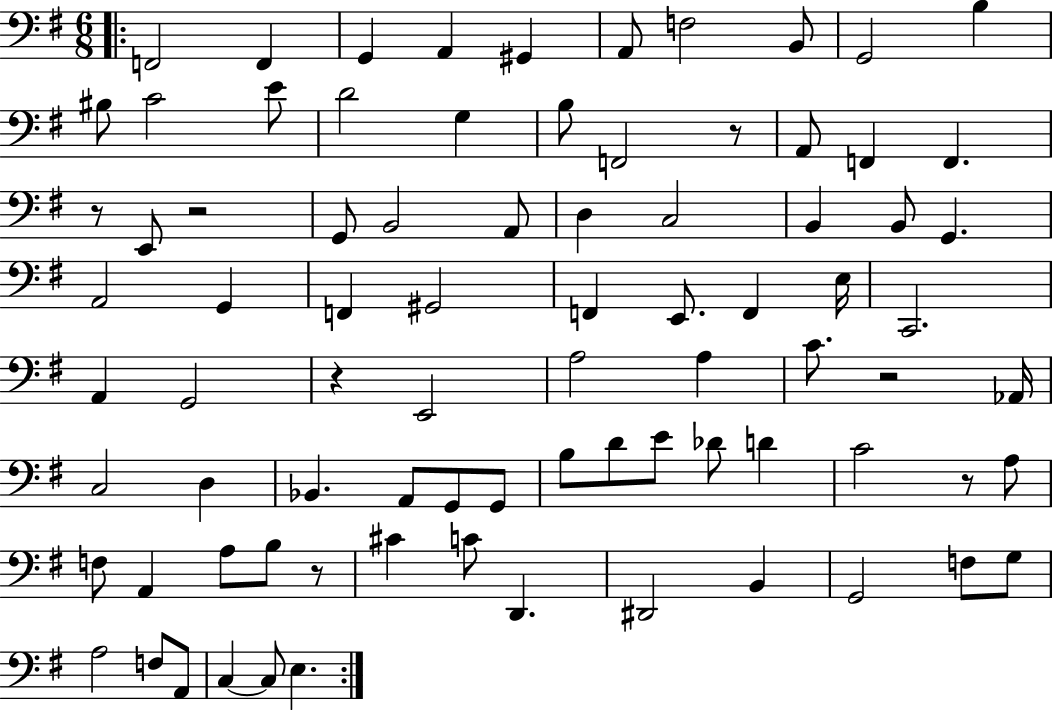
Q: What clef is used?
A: bass